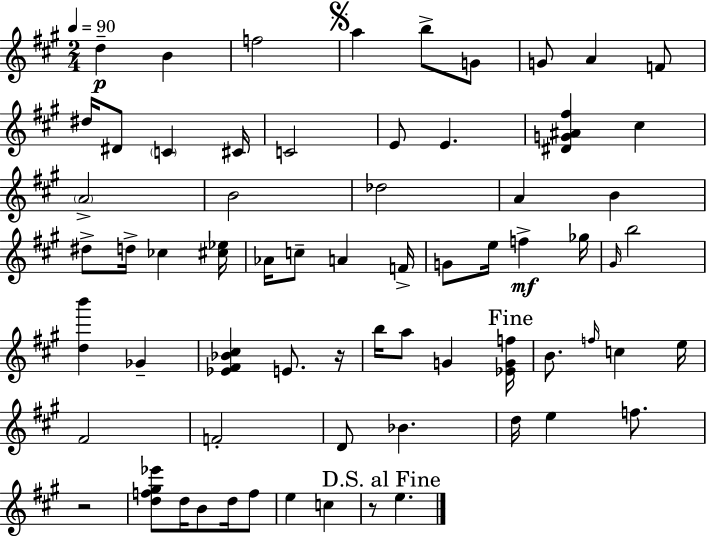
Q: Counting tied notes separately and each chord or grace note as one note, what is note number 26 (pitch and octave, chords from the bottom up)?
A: Cb5